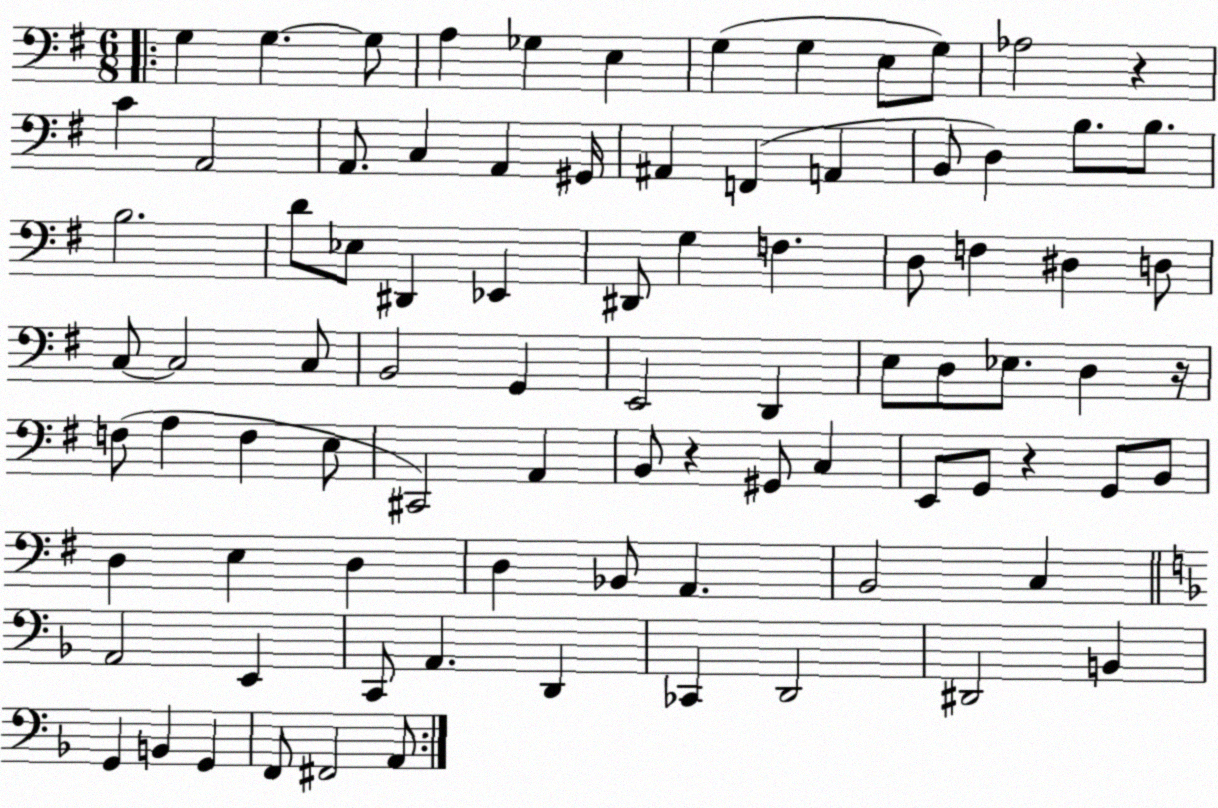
X:1
T:
M:6/8
L:1/8
K:G clef=bass
|: G,2 G,3- G, | A,2 _G,2 E,2 | (G,2 G,2 E, G,) | _A,4 z2 |
C2 A,,4 | A,,3/2 C,2 A,,2 ^G,,/2 | ^A,,2 (=F,,2 =A,,2 | B,, D,2) B,3/2 B,3/2 |
B,6 | D _E, ^D,,2 _E,,2 | ^D,, G,2 =F,3 | D, =F,2 ^D,2 =D, |
C,- C,4 C, | B,,4 G,,2 | E,,4 D,,2 | E, D, _E,3/2 D,2 z/2 |
(=F, A,2 =F,2 E, | ^C,,4) A,,2 | B,, z2 ^G,, C,2 | E,, G,, z2 G,, B,, |
D,2 E,2 D,2 | D,2 _B,, A,,3 | B,,4 C,2 ||
K:F clef=bass
A,,4 E,,2 | C,, A,,3 D,,2 | _C,,2 D,,4 | ^D,,4 =B,,2 |
G,,2 =B,,2 G,,2 | F,, ^F,,4 A,, :|